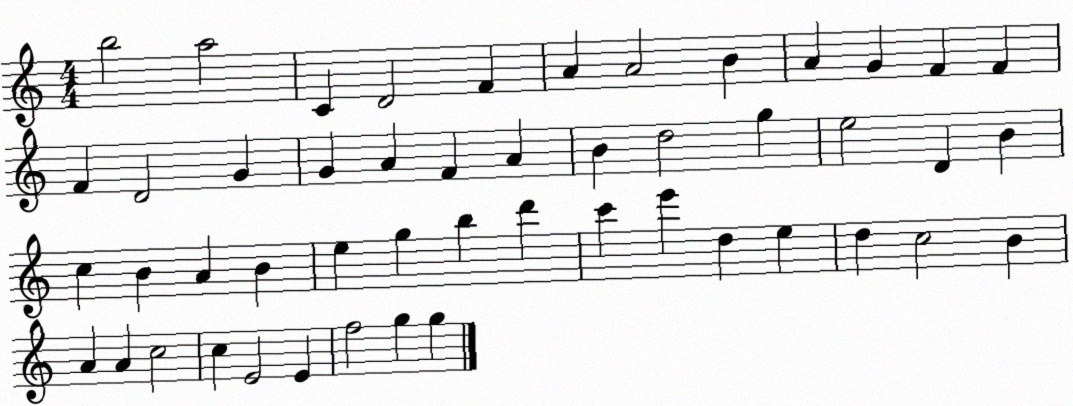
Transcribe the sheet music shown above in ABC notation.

X:1
T:
M:4/4
L:1/8
K:C
b4 a4 | C2 D4 F2 | A2 A4 B2 | A2 G2 F2 F2 |
F2 D4 G2 | G2 A2 F2 A2 | B2 d4 g2 | e4 D2 B2 |
c2 B2 A2 B2 | e2 g2 b2 d'2 | c'2 e'2 d2 e2 | d2 c4 B2 |
A2 A2 c4 | c2 E4 E2 | f4 g2 g2 |]